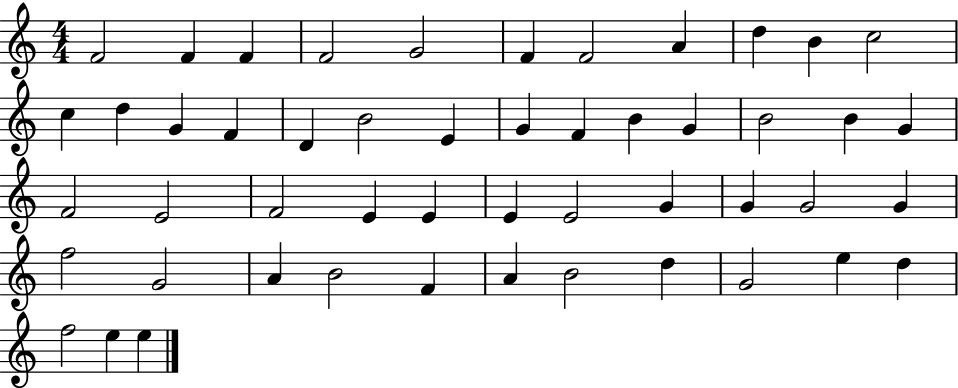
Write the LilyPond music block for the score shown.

{
  \clef treble
  \numericTimeSignature
  \time 4/4
  \key c \major
  f'2 f'4 f'4 | f'2 g'2 | f'4 f'2 a'4 | d''4 b'4 c''2 | \break c''4 d''4 g'4 f'4 | d'4 b'2 e'4 | g'4 f'4 b'4 g'4 | b'2 b'4 g'4 | \break f'2 e'2 | f'2 e'4 e'4 | e'4 e'2 g'4 | g'4 g'2 g'4 | \break f''2 g'2 | a'4 b'2 f'4 | a'4 b'2 d''4 | g'2 e''4 d''4 | \break f''2 e''4 e''4 | \bar "|."
}